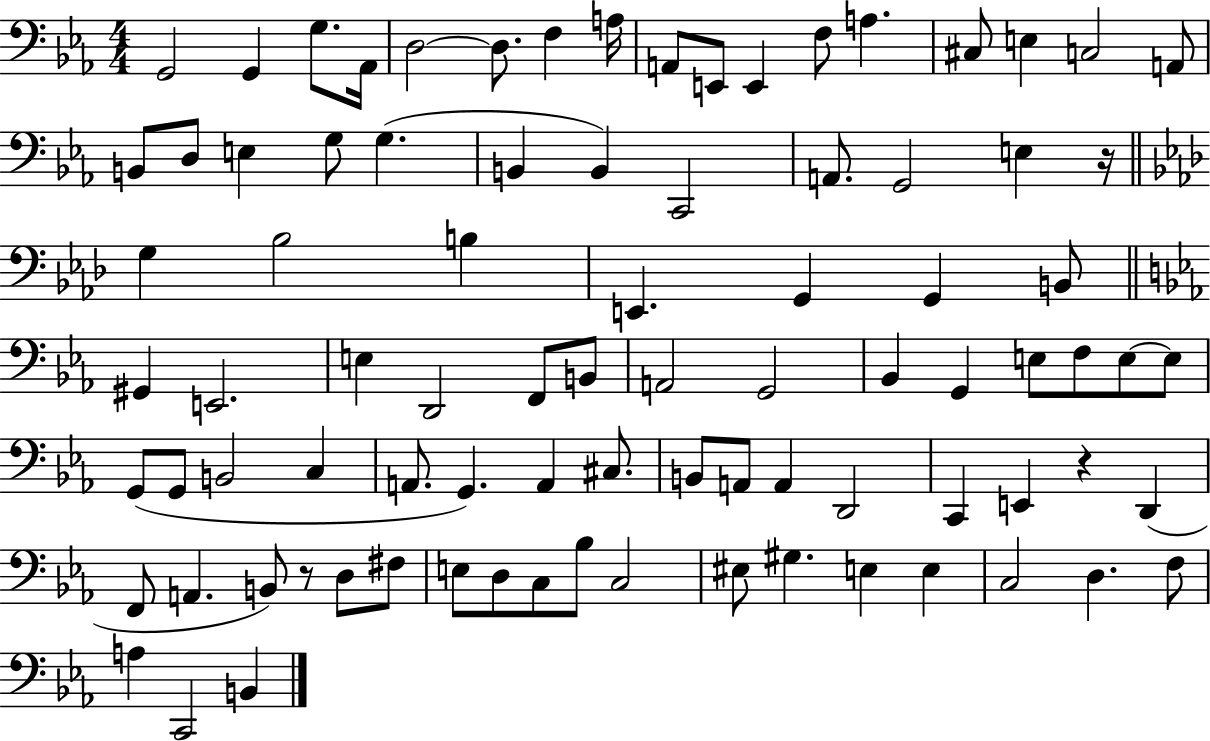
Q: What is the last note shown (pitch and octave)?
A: B2